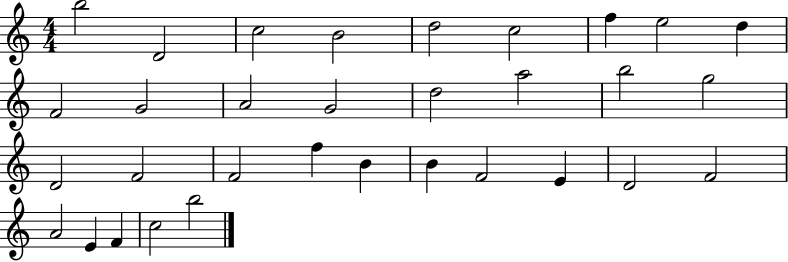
X:1
T:
M:4/4
L:1/8
K:C
b4 D4 | c4 B4 | d4 c4 | f2 e4 d2 |
F4 G4 | A4 G4 | d4 a4 | b4 g4 |
D4 F4 | F4 f2 B2 | B2 F4 E2 | D4 F4 |
A4 E2 F2 | c4 b4 |]